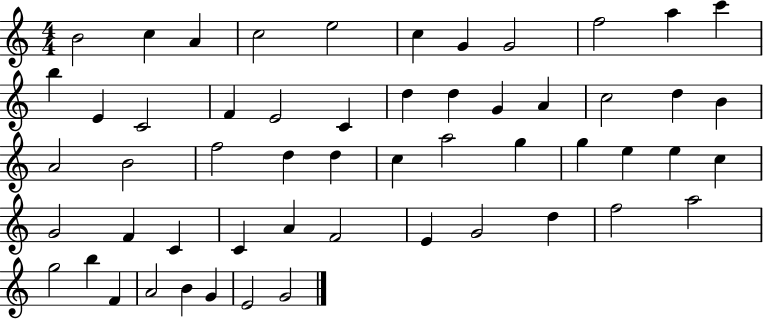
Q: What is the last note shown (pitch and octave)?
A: G4